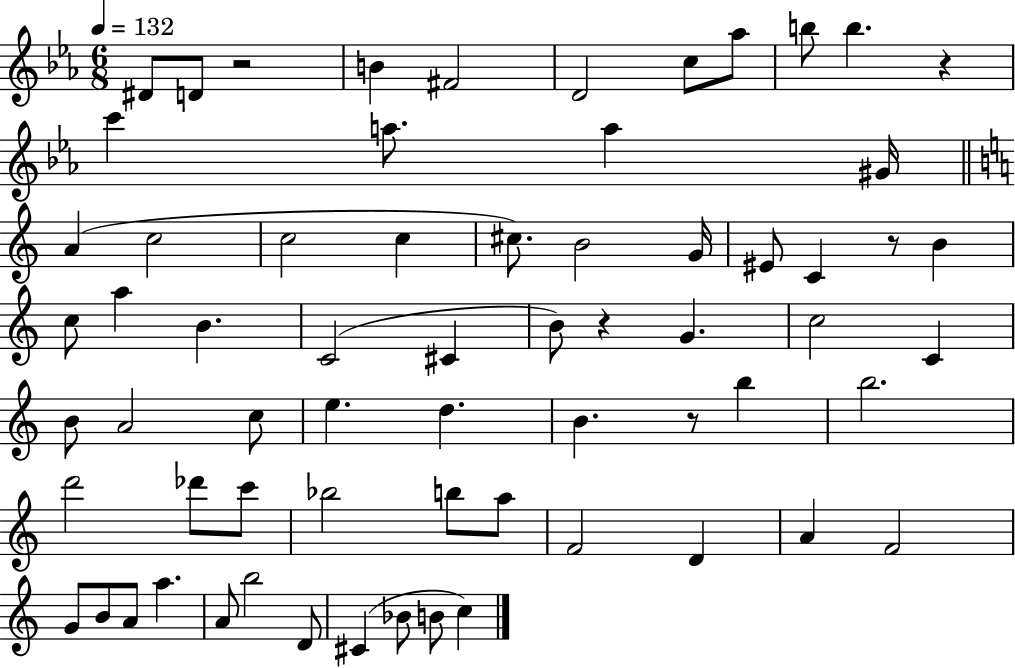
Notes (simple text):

D#4/e D4/e R/h B4/q F#4/h D4/h C5/e Ab5/e B5/e B5/q. R/q C6/q A5/e. A5/q G#4/s A4/q C5/h C5/h C5/q C#5/e. B4/h G4/s E#4/e C4/q R/e B4/q C5/e A5/q B4/q. C4/h C#4/q B4/e R/q G4/q. C5/h C4/q B4/e A4/h C5/e E5/q. D5/q. B4/q. R/e B5/q B5/h. D6/h Db6/e C6/e Bb5/h B5/e A5/e F4/h D4/q A4/q F4/h G4/e B4/e A4/e A5/q. A4/e B5/h D4/e C#4/q Bb4/e B4/e C5/q